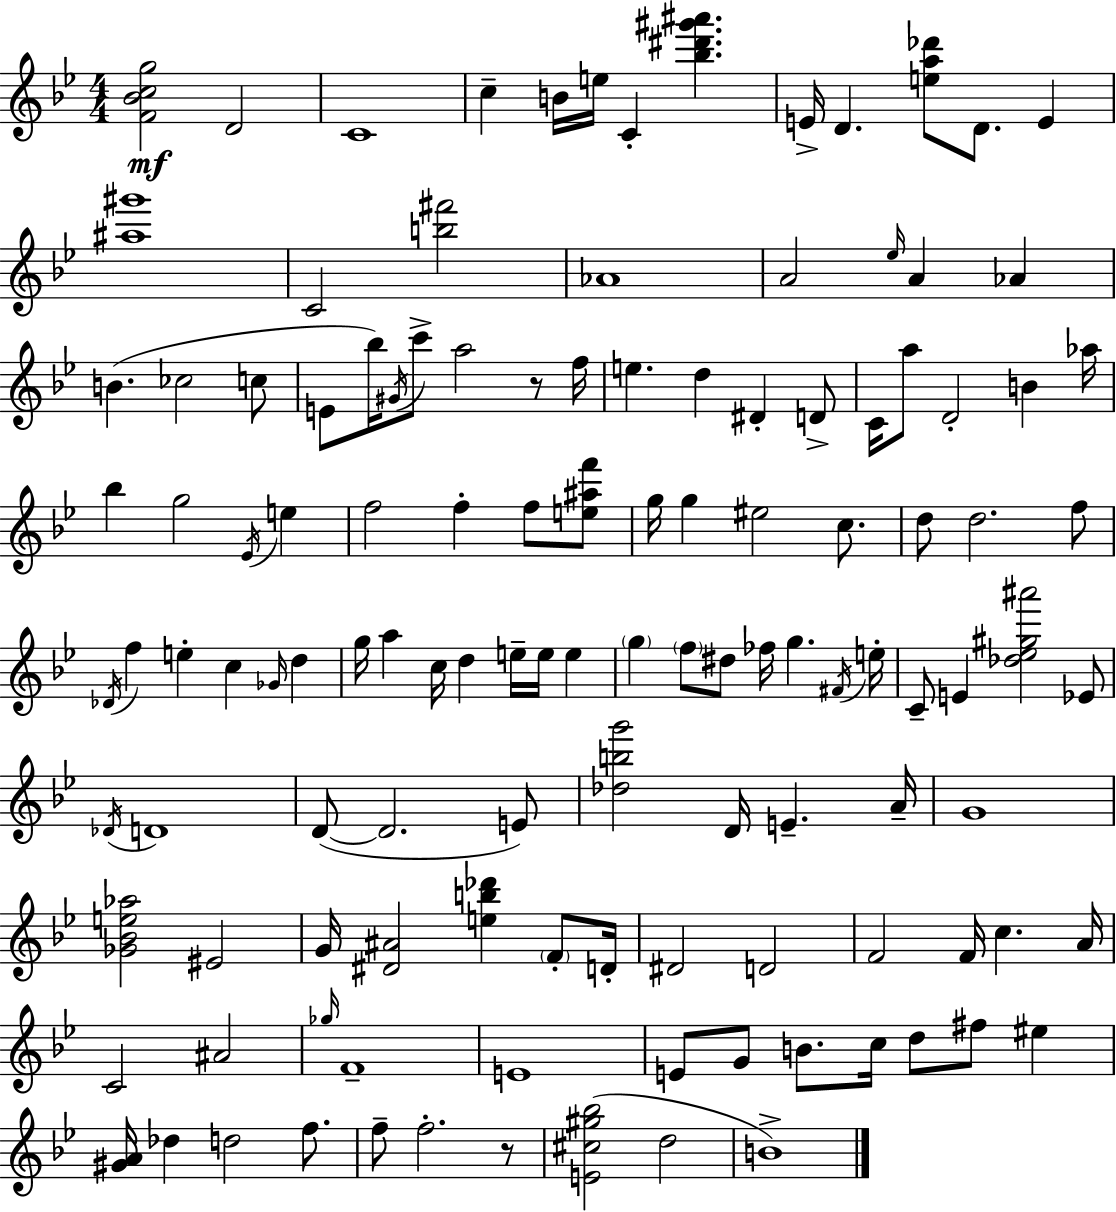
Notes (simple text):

[F4,Bb4,C5,G5]/h D4/h C4/w C5/q B4/s E5/s C4/q [Bb5,D#6,G#6,A#6]/q. E4/s D4/q. [E5,A5,Db6]/e D4/e. E4/q [A#5,G#6]/w C4/h [B5,F#6]/h Ab4/w A4/h {Eb5/s} A4/q Ab4/q B4/q. Cb5/h C5/e E4/e Bb5/s {G#4/s} C6/e A5/h R/e F5/s E5/q. D5/q D#4/q D4/e C4/s A5/e D4/h B4/q Ab5/s Bb5/q G5/h {Eb4/s} E5/q F5/h F5/q F5/e [E5,A#5,F6]/e G5/s G5/q E#5/h C5/e. D5/e D5/h. F5/e {Db4/s} F5/q E5/q C5/q {Gb4/s} D5/q G5/s A5/q C5/s D5/q E5/s E5/s E5/q G5/q F5/e D#5/e Fb5/s G5/q. {F#4/s} E5/s C4/e E4/q [Db5,Eb5,G#5,A#6]/h Eb4/e {Db4/s} D4/w D4/e D4/h. E4/e [Db5,B5,G6]/h D4/s E4/q. A4/s G4/w [Gb4,Bb4,E5,Ab5]/h E#4/h G4/s [D#4,A#4]/h [E5,B5,Db6]/q F4/e D4/s D#4/h D4/h F4/h F4/s C5/q. A4/s C4/h A#4/h {Gb5/s} F4/w E4/w E4/e G4/e B4/e. C5/s D5/e F#5/e E#5/q [G#4,A4]/s Db5/q D5/h F5/e. F5/e F5/h. R/e [E4,C#5,G#5,Bb5]/h D5/h B4/w